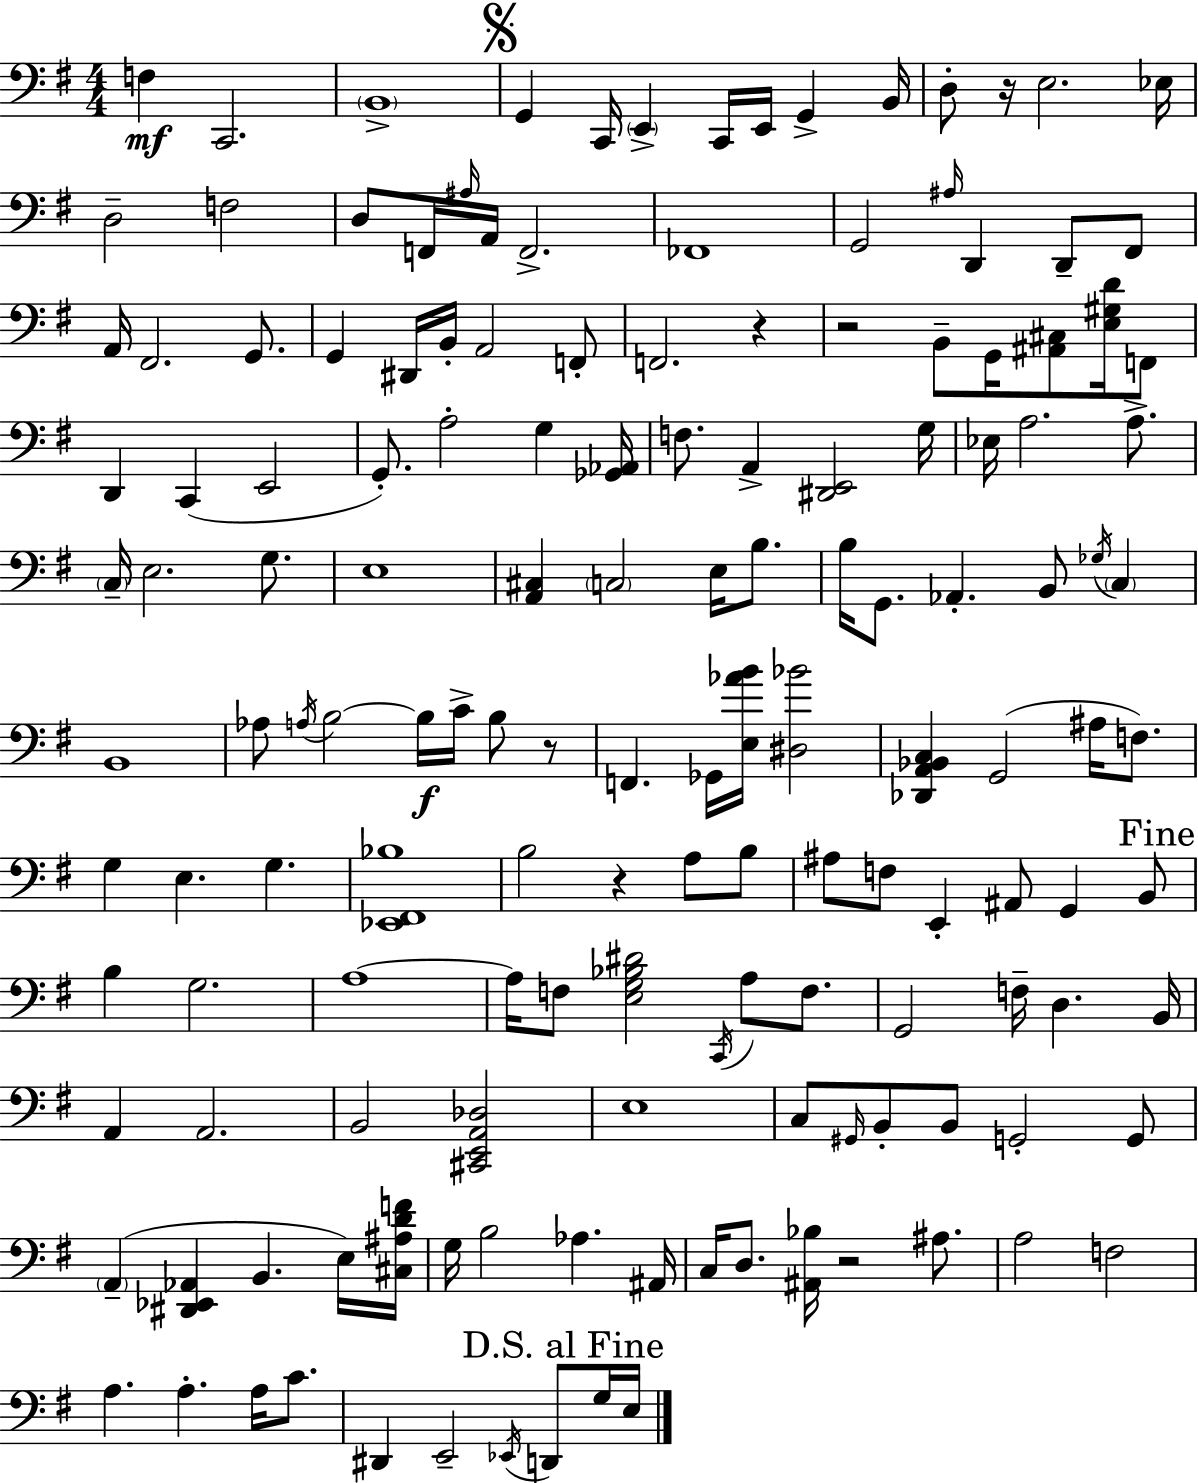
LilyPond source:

{
  \clef bass
  \numericTimeSignature
  \time 4/4
  \key g \major
  f4\mf c,2. | \parenthesize b,1-> | \mark \markup { \musicglyph "scripts.segno" } g,4 c,16 \parenthesize e,4-> c,16 e,16 g,4-> b,16 | d8-. r16 e2. ees16 | \break d2-- f2 | d8 f,16 \grace { ais16 } a,16 f,2.-> | fes,1 | g,2 \grace { ais16 } d,4 d,8-- fis,8 | \break a,16 fis,2. g,8. | g,4 dis,16 b,16-. a,2 f,8-. | f,2. r4 | r2 b,8-- g,16 <ais, cis>8 <e gis d'>16 f,8 | \break d,4 c,4( e,2 | g,8.-.) a2-. g4 <ges, aes,>16 | f8. a,4-> <dis, e,>2 g16 | ees16 a2. a8.-> | \break \parenthesize c16-- e2. g8. | e1 | <a, cis>4 \parenthesize c2 e16 b8. | b16 g,8. aes,4.-. b,8 \acciaccatura { ges16 } \parenthesize c4 | \break b,1 | aes8 \acciaccatura { a16 } b2~ b16\f c'16-> b8 r8 | f,4. ges,16 <e aes' b'>16 <dis bes'>2 | <des, a, bes, c>4 g,2( ais16 f8.) | \break g4 e4. g4. | <ees, fis, bes>1 | b2 r4 a8 b8 | ais8 f8 e,4-. ais,8 g,4 b,8 | \break \once \override Score.RehearsalMark.break-visibility = #begin-of-line-invisible \once \override Score.RehearsalMark.self-alignment-X = #RIGHT \mark "Fine" b4 g2. | a1~ | a16 f8 <e g bes dis'>2 \acciaccatura { c,16 } a8 f8. | g,2 f16-- d4. b,16 | \break a,4 a,2. | b,2 <cis, e, a, des>2 | e1 | c8 \grace { gis,16 } b,8-. b,8 g,2-. g,8 | \break \parenthesize a,4--( <dis, ees, aes,>4 b,4. e16) <cis ais d' f'>16 | g16 b2 aes4. ais,16 | c16 d8. <ais, bes>16 r2 ais8. | a2 f2 | \break a4. a4.-. a16 c'8. | dis,4 e,2-- \acciaccatura { ees,16 } d,8 g16 e16 | \once \override Score.RehearsalMark.break-visibility = #begin-of-line-invisible \once \override Score.RehearsalMark.self-alignment-X = #RIGHT \mark "D.S. al Fine" \bar "|."
}